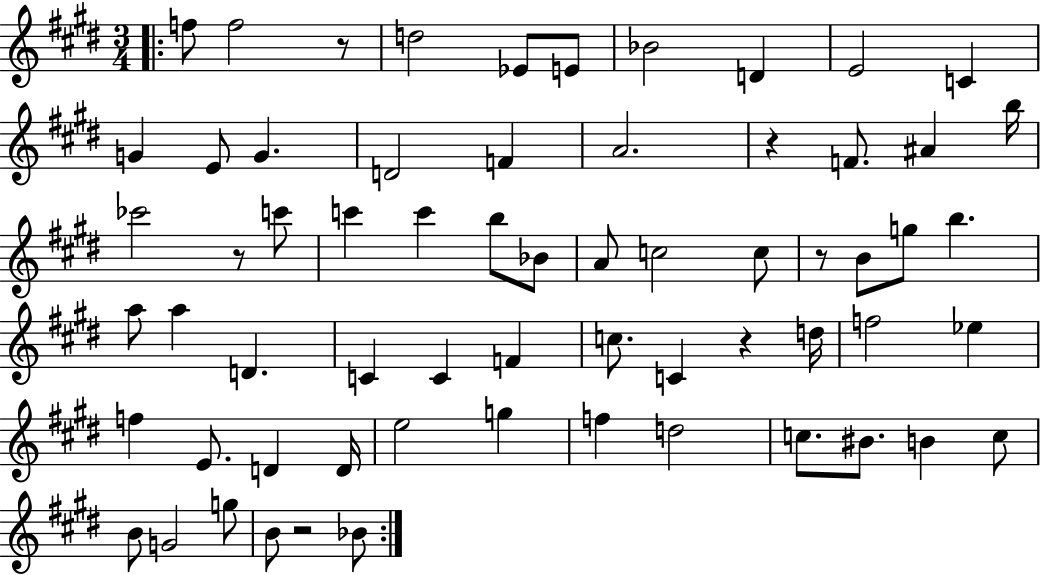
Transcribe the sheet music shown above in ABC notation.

X:1
T:
M:3/4
L:1/8
K:E
|: =f =f4 z | =d4 _E =E | _B4 =D2 | E4 =C2 |
=G2 E =G3 | =D4 =F2 | A6 | z2 =F3/2 ^A2 b/2 |
_c'4 z =c' | =c'2 =c'2 b _B | A =c4 =c | z B =g b3 |
a a2 =D3 | =C2 =C2 =F2 | =c3/2 =C2 z2 =d/2 | =f4 _e2 |
=f2 E3/2 =D2 =D/2 | e4 =g2 | =f2 =d4 | =c3/2 ^B3/2 =B2 =c |
B =G4 =g | B z4 _B :|